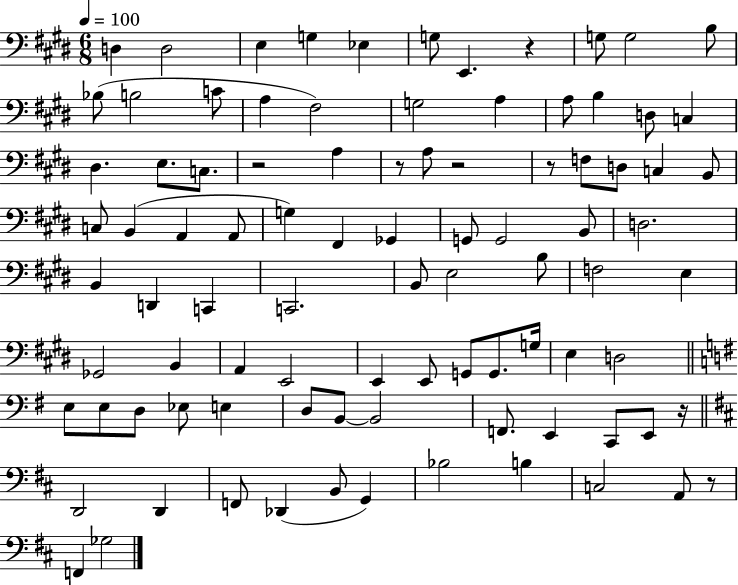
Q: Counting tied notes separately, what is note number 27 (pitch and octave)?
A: F3